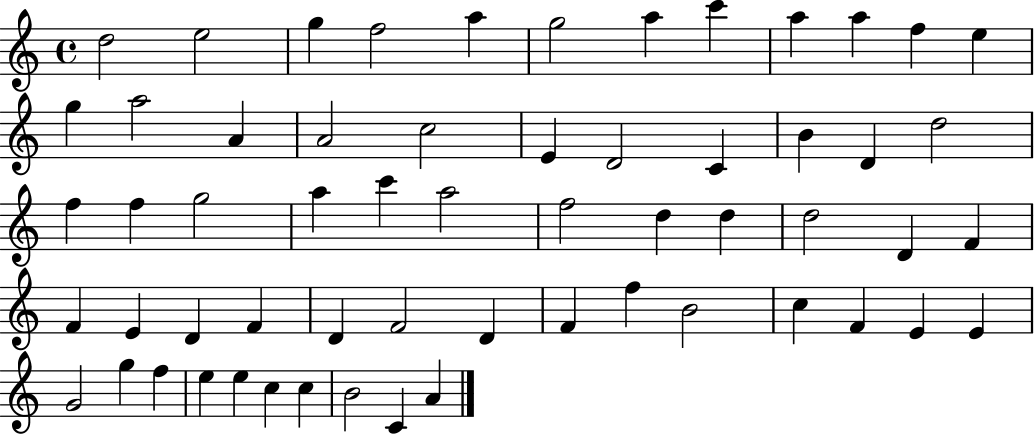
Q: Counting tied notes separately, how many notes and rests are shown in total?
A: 59